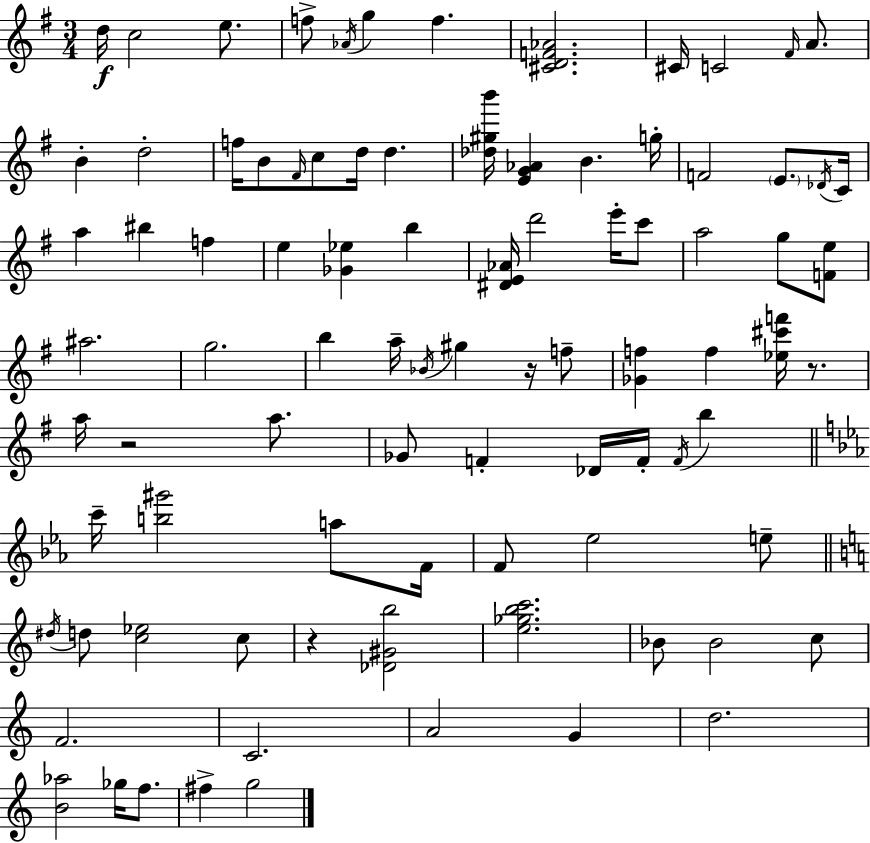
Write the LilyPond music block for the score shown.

{
  \clef treble
  \numericTimeSignature
  \time 3/4
  \key g \major
  d''16\f c''2 e''8. | f''8-> \acciaccatura { aes'16 } g''4 f''4. | <cis' d' f' aes'>2. | cis'16 c'2 \grace { fis'16 } a'8. | \break b'4-. d''2-. | f''16 b'8 \grace { fis'16 } c''8 d''16 d''4. | <des'' gis'' b'''>16 <e' g' aes'>4 b'4. g''16-. | f'2 \parenthesize e'8. \acciaccatura { des'16 } c'16 | \break a''4 bis''4 f''4 | e''4 <ges' ees''>4 b''4 | <dis' e' aes'>16 d'''2 e'''16-. c'''8 | a''2 g''8 <f' e''>8 | \break ais''2. | g''2. | b''4 a''16-- \acciaccatura { bes'16 } gis''4 r16 f''8-- | <ges' f''>4 f''4 <ees'' cis''' f'''>16 r8. | \break a''16 r2 a''8. | ges'8 f'4-. des'16 f'16-. \acciaccatura { f'16 } b''4 | \bar "||" \break \key c \minor c'''16-- <b'' gis'''>2 a''8 f'16 | f'8 ees''2 e''8-- | \bar "||" \break \key a \minor \acciaccatura { dis''16 } d''8 <c'' ees''>2 c''8 | r4 <des' gis' b''>2 | <e'' ges'' b'' c'''>2. | bes'8 bes'2 c''8 | \break f'2. | c'2. | a'2 g'4 | d''2. | \break <b' aes''>2 ges''16 f''8. | fis''4-> g''2 | \bar "|."
}